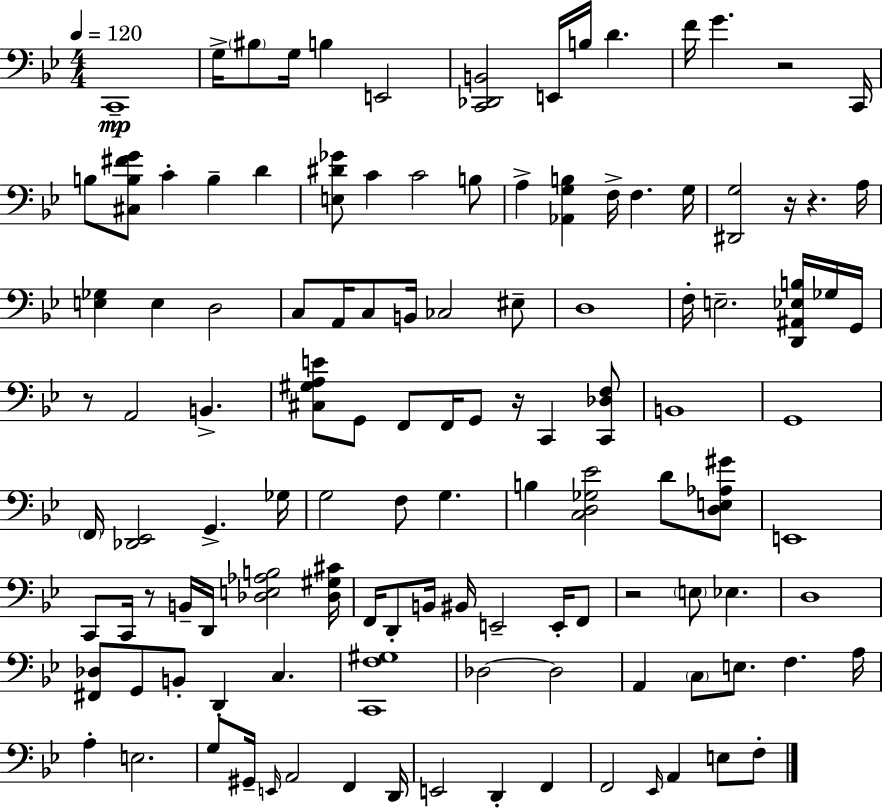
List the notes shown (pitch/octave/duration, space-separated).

C2/w G3/s B#3/e G3/s B3/q E2/h [C2,Db2,B2]/h E2/s B3/s D4/q. F4/s G4/q. R/h C2/s B3/e [C#3,B3,F#4,G4]/e C4/q B3/q D4/q [E3,D#4,Gb4]/e C4/q C4/h B3/e A3/q [Ab2,G3,B3]/q F3/s F3/q. G3/s [D#2,G3]/h R/s R/q. A3/s [E3,Gb3]/q E3/q D3/h C3/e A2/s C3/e B2/s Cb3/h E#3/e D3/w F3/s E3/h. [D2,A#2,Eb3,B3]/s Gb3/s G2/s R/e A2/h B2/q. [C#3,G#3,A3,E4]/e G2/e F2/e F2/s G2/e R/s C2/q [C2,Db3,F3]/e B2/w G2/w F2/s [Db2,Eb2]/h G2/q. Gb3/s G3/h F3/e G3/q. B3/q [C3,D3,Gb3,Eb4]/h D4/e [D3,E3,Ab3,G#4]/e E2/w C2/e C2/s R/e B2/s D2/s [Db3,E3,Ab3,B3]/h [Db3,G#3,C#4]/s F2/s D2/e B2/s B#2/s E2/h E2/s F2/e R/h E3/e Eb3/q. D3/w [F#2,Db3]/e G2/e B2/e D2/q C3/q. [C2,F3,G#3]/w Db3/h Db3/h A2/q C3/e E3/e. F3/q. A3/s A3/q E3/h. G3/e G#2/s {E2/s} A2/h F2/q D2/s E2/h D2/q F2/q F2/h {Eb2/s} A2/q E3/e F3/e